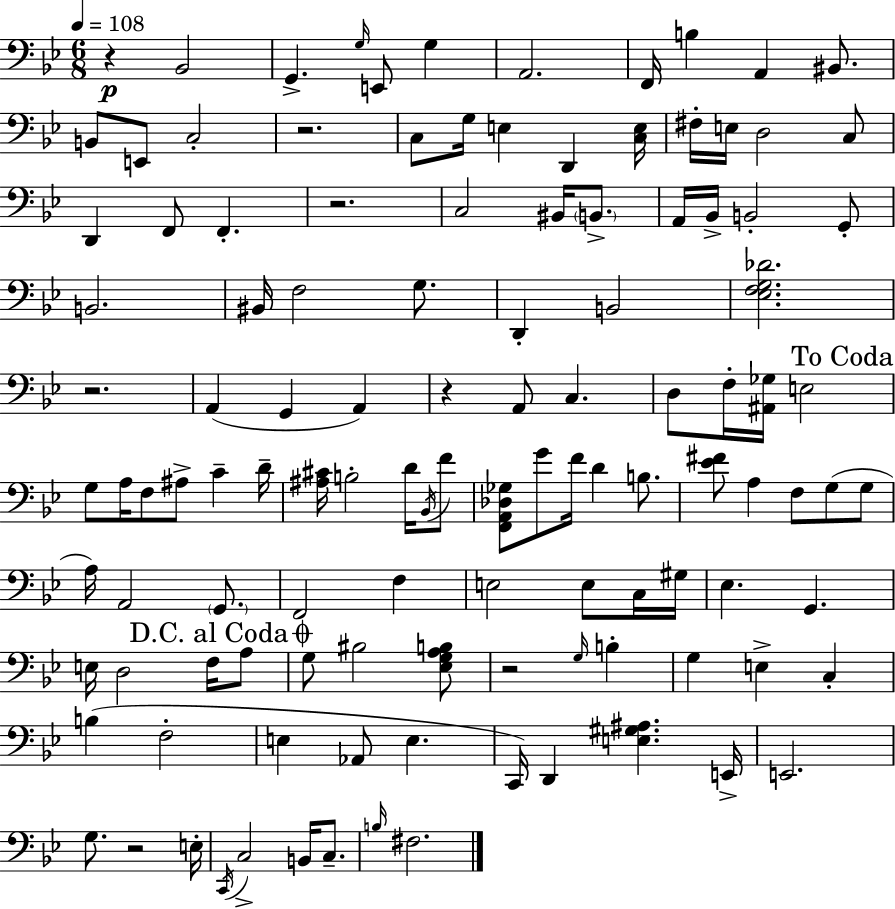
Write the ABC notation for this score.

X:1
T:
M:6/8
L:1/8
Q:1/4=108
K:Bb clef=bass
!p!z2 B,,4 | !accent!G,,3 {G,/2} =E,, G,2 | A,,6 | F,,/2 =B,2 A,,2 ^B,,3/2 |
=B,, =E,, .C,4 | z6 | C, G,/2 =E,2 D,,2 [C,=E,]/2 | .^F,/2 =E,/2 D,4 C, |
D,,2 F,, .F,,3 | z6 | C,4 ^B,,/2 !accent!=B,,3/2 | A,,/2 !accent!B,,/2 .=B,,4 .G,, |
=B,,6 | ^B,,/2 F,4 G,3/2 | .D,,2 =B,,4 | [E,F,G,_D]6 |
z6 | (A,,2 G,,2 A,,2) | z2 A,, C,3 | D, .F,/2 [^A,,_G,]/2 =E,4 "^To Coda"|
G, A,/2 F, !accent!^A, !tenuto!C2 !tenuto!D/2 | [^A,^C]/2 .=B,4 D/2 {/_B,,/2} F | [F,,A,,_D,_G,] =G F/2 =D2 =B,3/2 | [E^F] A,2 =F, (G, G, |
A,/2) A,,4 G,,3/2 | F,,4 F,2 | =E,4 =E, C,/2 ^G,/2 | E,3 G,,3 |
=E,/2 D,4 F,/2 A, "^D.C. al Coda"| !coda!G, ^B,4 [E,G,A,=B,] | z4 {G,/2} .=B,2 | G,2 !accent!=E,2 .C,2 |
(=B,2 .F,4 | =E,2 _A,, =E,3 | C,,/2) D,,2 [=E,^G,^A,]3 !accent!=E,,/2 | =E,,6 |
G,3/2 z4 .=E,/2 | {/C,,/2} !accent!C,4 =B,,/2 !tenuto!C,3/2 | {=B,/2} ^F,6 |]